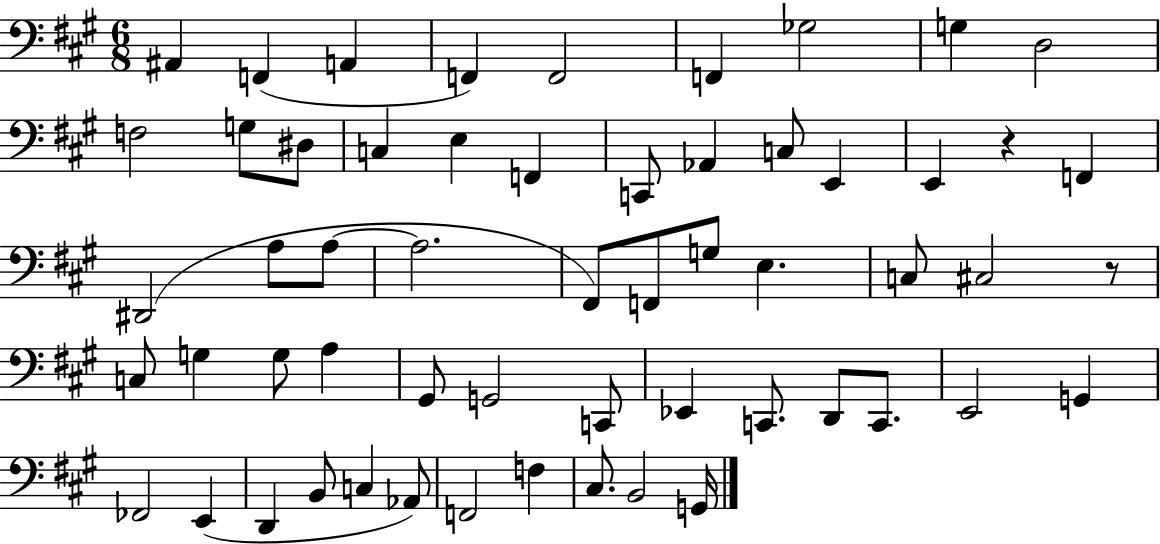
{
  \clef bass
  \numericTimeSignature
  \time 6/8
  \key a \major
  ais,4 f,4( a,4 | f,4) f,2 | f,4 ges2 | g4 d2 | \break f2 g8 dis8 | c4 e4 f,4 | c,8 aes,4 c8 e,4 | e,4 r4 f,4 | \break dis,2( a8 a8~ | a2. | fis,8) f,8 g8 e4. | c8 cis2 r8 | \break c8 g4 g8 a4 | gis,8 g,2 c,8 | ees,4 c,8. d,8 c,8. | e,2 g,4 | \break fes,2 e,4( | d,4 b,8 c4 aes,8) | f,2 f4 | cis8. b,2 g,16 | \break \bar "|."
}